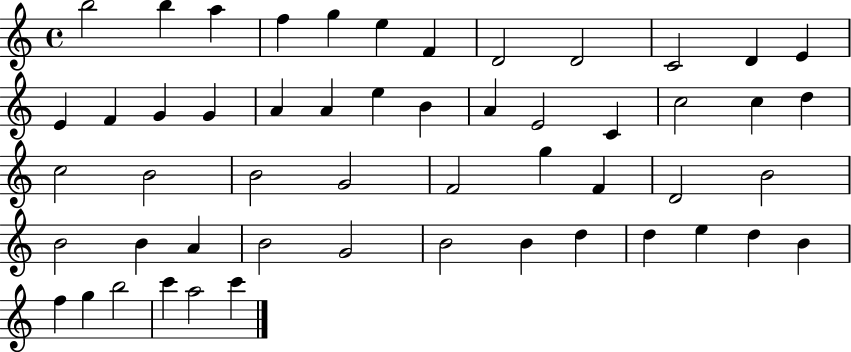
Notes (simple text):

B5/h B5/q A5/q F5/q G5/q E5/q F4/q D4/h D4/h C4/h D4/q E4/q E4/q F4/q G4/q G4/q A4/q A4/q E5/q B4/q A4/q E4/h C4/q C5/h C5/q D5/q C5/h B4/h B4/h G4/h F4/h G5/q F4/q D4/h B4/h B4/h B4/q A4/q B4/h G4/h B4/h B4/q D5/q D5/q E5/q D5/q B4/q F5/q G5/q B5/h C6/q A5/h C6/q